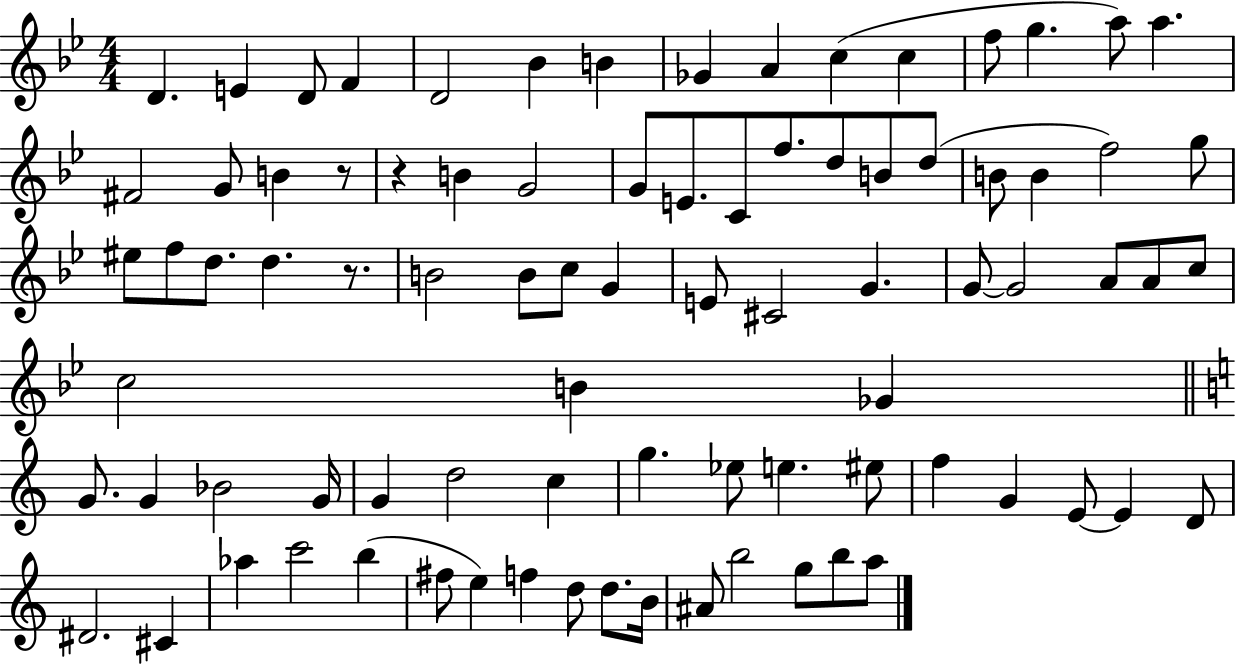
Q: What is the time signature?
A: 4/4